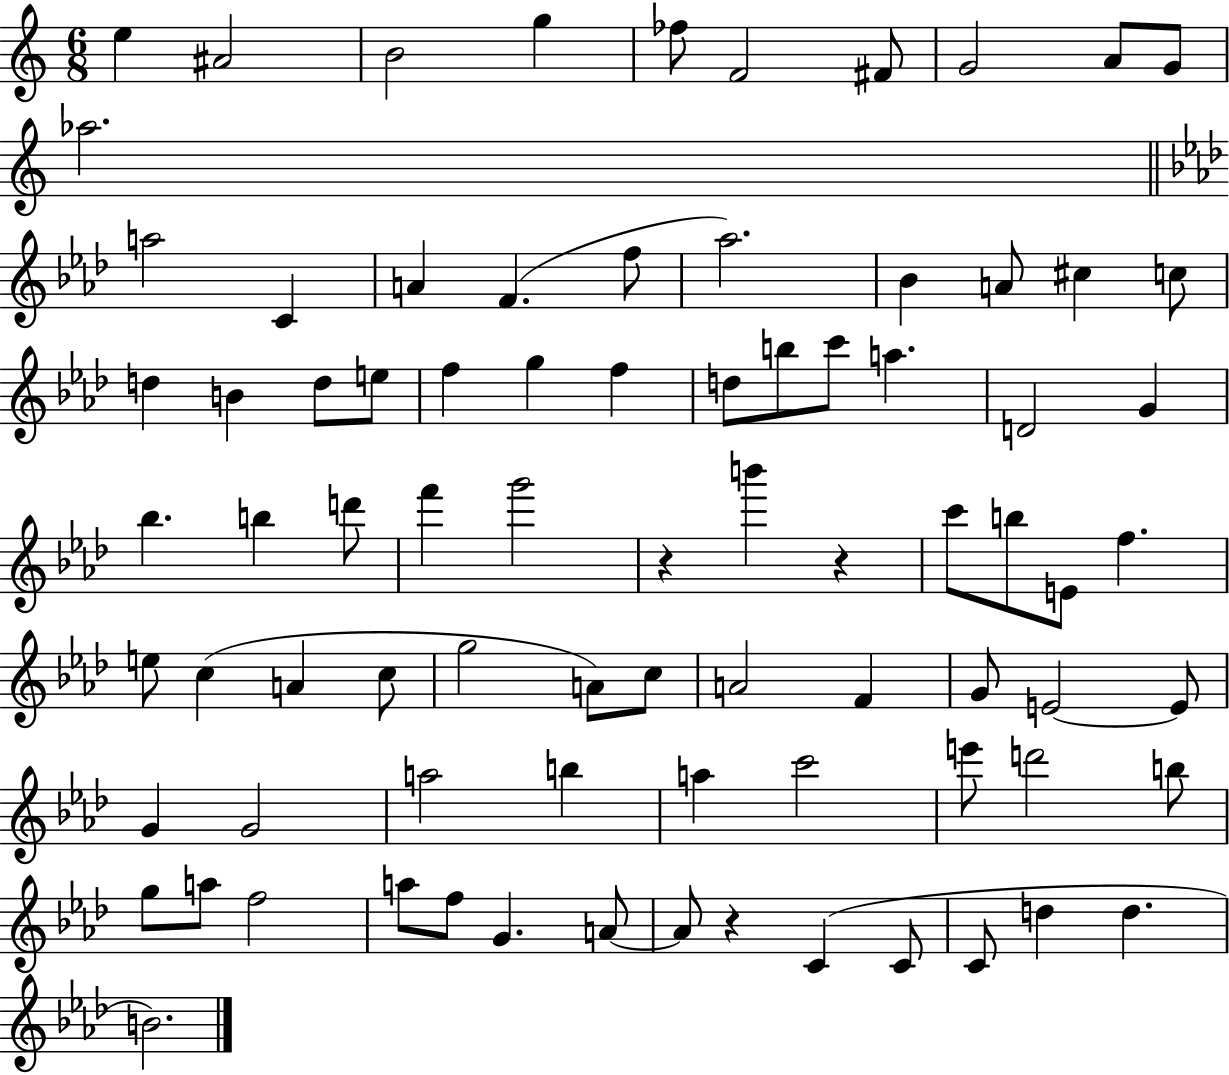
{
  \clef treble
  \numericTimeSignature
  \time 6/8
  \key c \major
  e''4 ais'2 | b'2 g''4 | fes''8 f'2 fis'8 | g'2 a'8 g'8 | \break aes''2. | \bar "||" \break \key f \minor a''2 c'4 | a'4 f'4.( f''8 | aes''2.) | bes'4 a'8 cis''4 c''8 | \break d''4 b'4 d''8 e''8 | f''4 g''4 f''4 | d''8 b''8 c'''8 a''4. | d'2 g'4 | \break bes''4. b''4 d'''8 | f'''4 g'''2 | r4 b'''4 r4 | c'''8 b''8 e'8 f''4. | \break e''8 c''4( a'4 c''8 | g''2 a'8) c''8 | a'2 f'4 | g'8 e'2~ e'8 | \break g'4 g'2 | a''2 b''4 | a''4 c'''2 | e'''8 d'''2 b''8 | \break g''8 a''8 f''2 | a''8 f''8 g'4. a'8~ | a'8 r4 c'4( c'8 | c'8 d''4 d''4. | \break b'2.) | \bar "|."
}